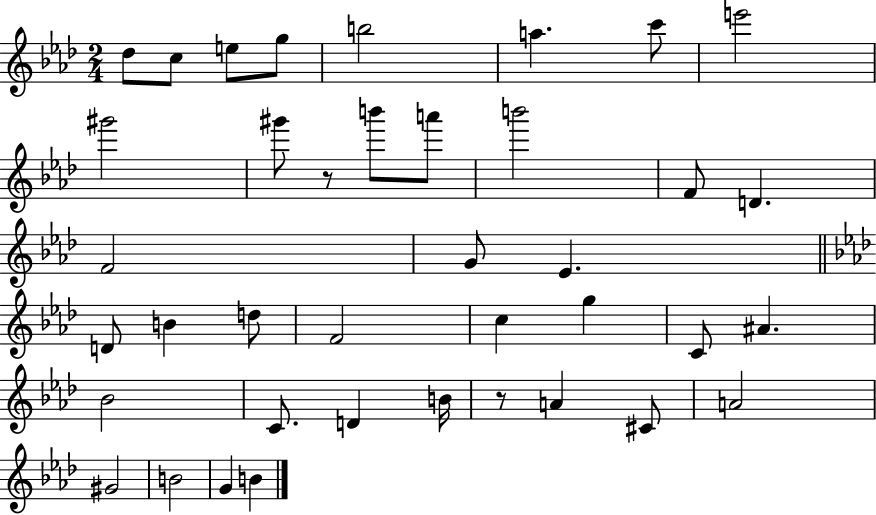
X:1
T:
M:2/4
L:1/8
K:Ab
d c =e g | =b4 | =a3 c' | =e'4 |
^g'4 | ^g' z =b' =a' | =b'4 | F =D3 |
F4 | G E3 ||
K:Ab
=D =B2 =d | F4 | c2 g2 | C ^A3 |
B4 | C3/2 =D2 =B/2 | z =A2 ^C | =A4 |
^G4 | =B4 | G2 =B2 |]